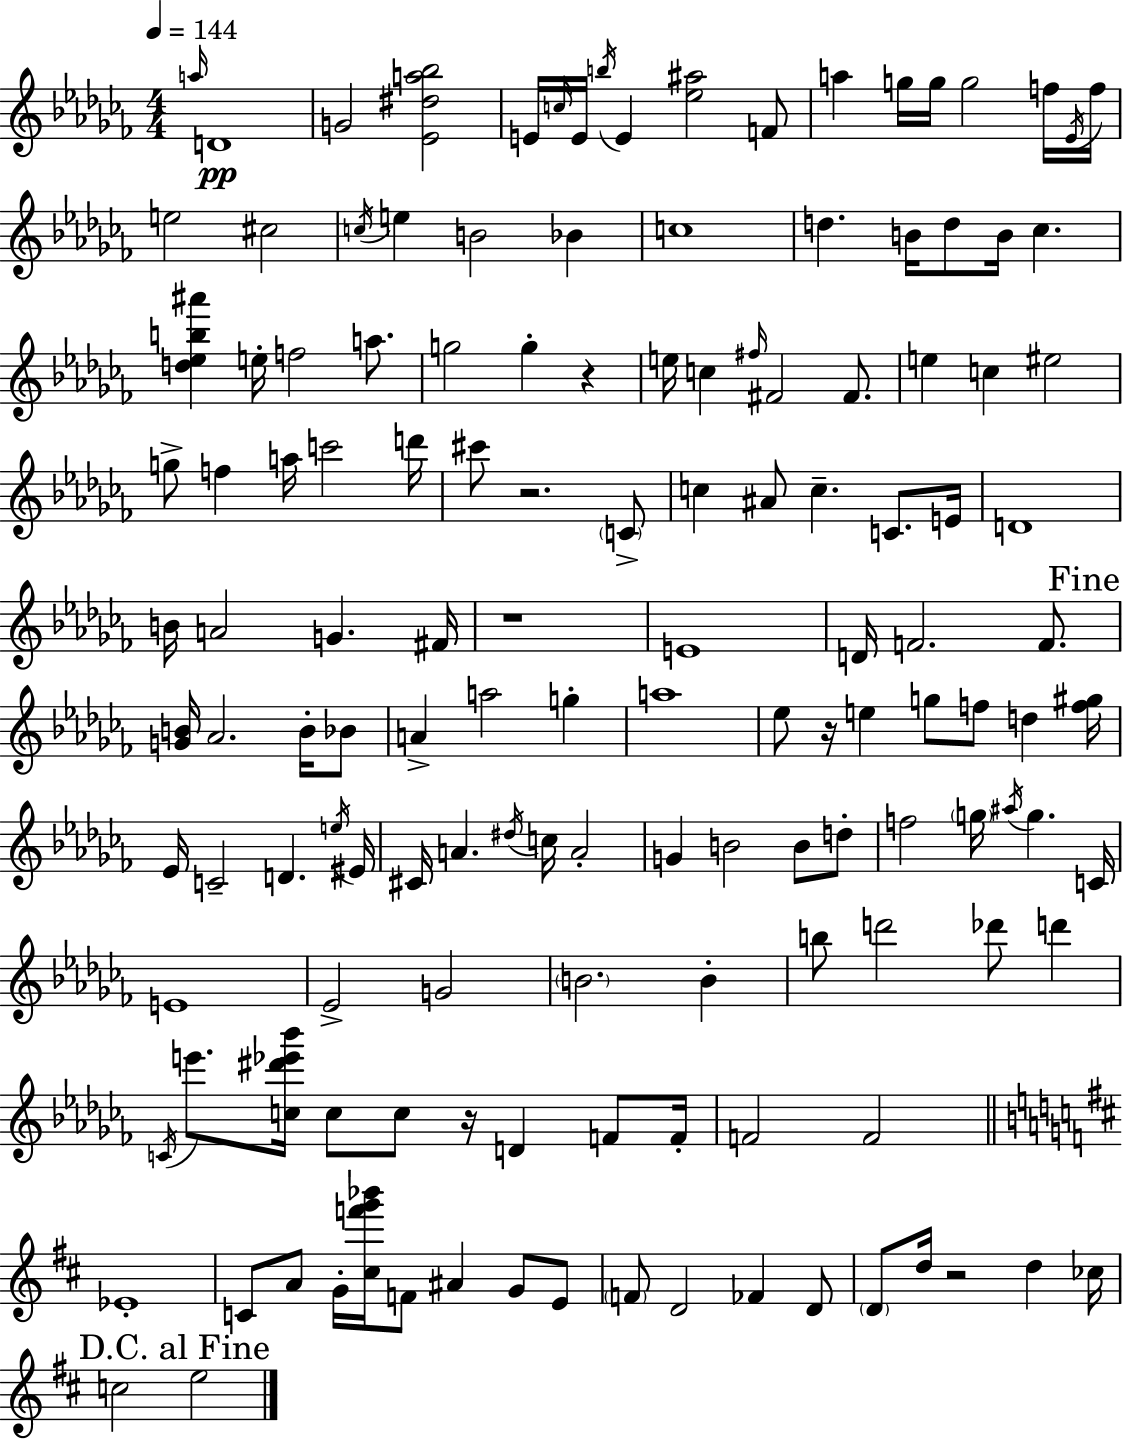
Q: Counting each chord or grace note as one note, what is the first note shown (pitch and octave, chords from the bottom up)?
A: A5